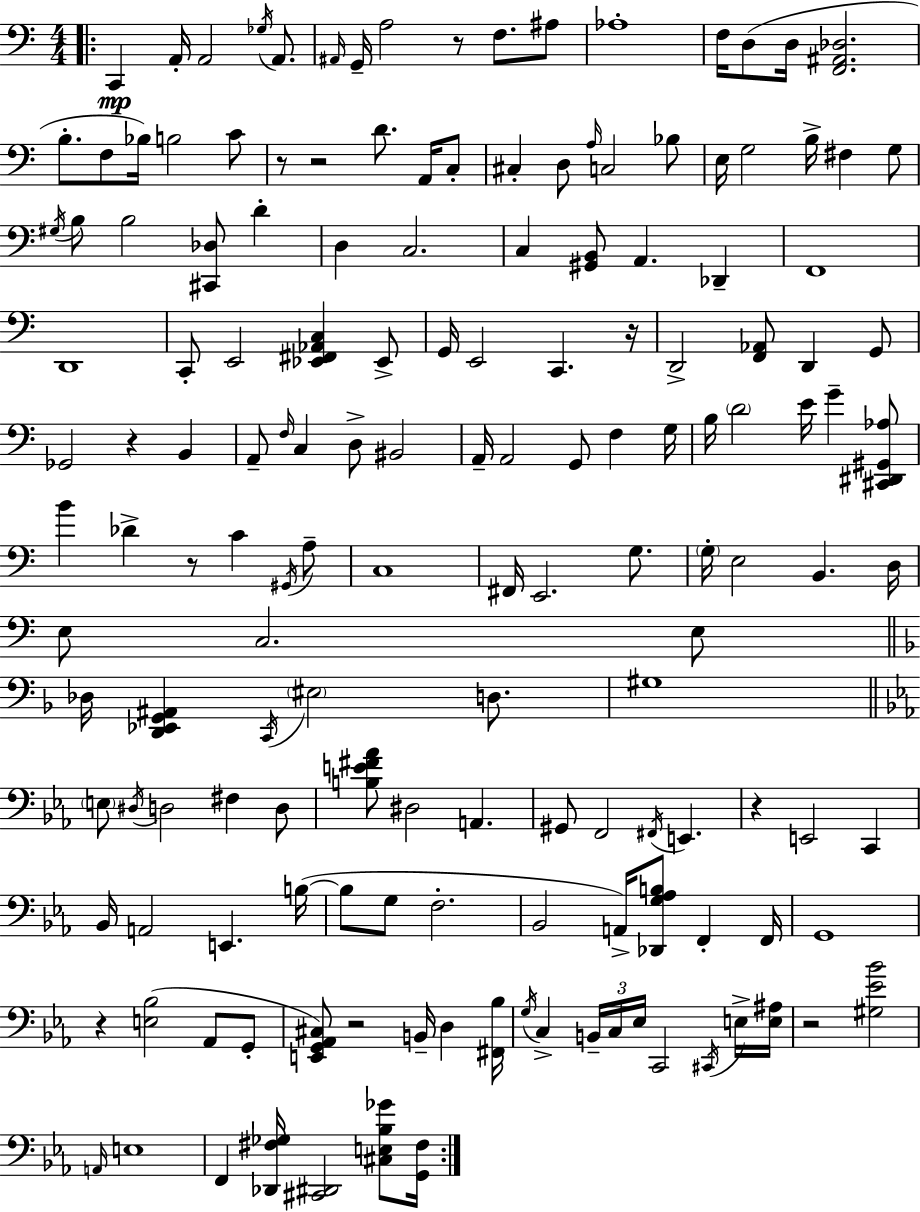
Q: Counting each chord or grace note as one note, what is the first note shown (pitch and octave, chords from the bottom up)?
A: C2